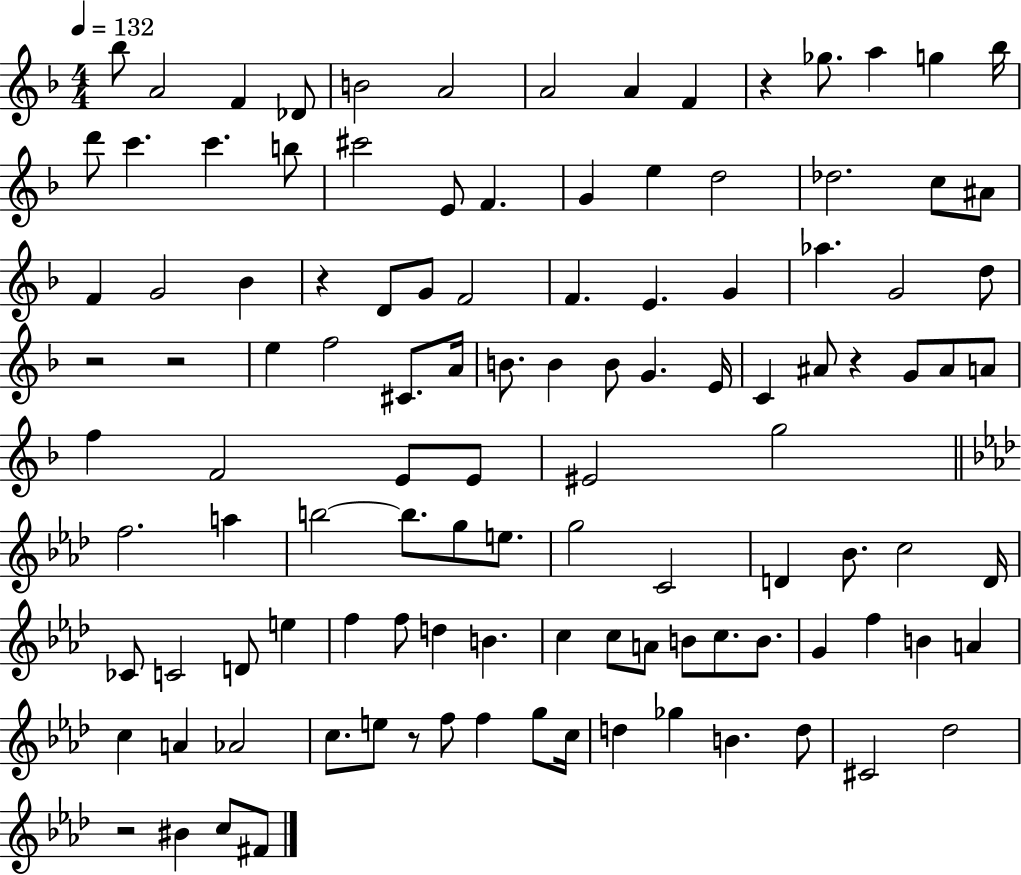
Bb5/e A4/h F4/q Db4/e B4/h A4/h A4/h A4/q F4/q R/q Gb5/e. A5/q G5/q Bb5/s D6/e C6/q. C6/q. B5/e C#6/h E4/e F4/q. G4/q E5/q D5/h Db5/h. C5/e A#4/e F4/q G4/h Bb4/q R/q D4/e G4/e F4/h F4/q. E4/q. G4/q Ab5/q. G4/h D5/e R/h R/h E5/q F5/h C#4/e. A4/s B4/e. B4/q B4/e G4/q. E4/s C4/q A#4/e R/q G4/e A#4/e A4/e F5/q F4/h E4/e E4/e E#4/h G5/h F5/h. A5/q B5/h B5/e. G5/e E5/e. G5/h C4/h D4/q Bb4/e. C5/h D4/s Cb4/e C4/h D4/e E5/q F5/q F5/e D5/q B4/q. C5/q C5/e A4/e B4/e C5/e. B4/e. G4/q F5/q B4/q A4/q C5/q A4/q Ab4/h C5/e. E5/e R/e F5/e F5/q G5/e C5/s D5/q Gb5/q B4/q. D5/e C#4/h Db5/h R/h B#4/q C5/e F#4/e